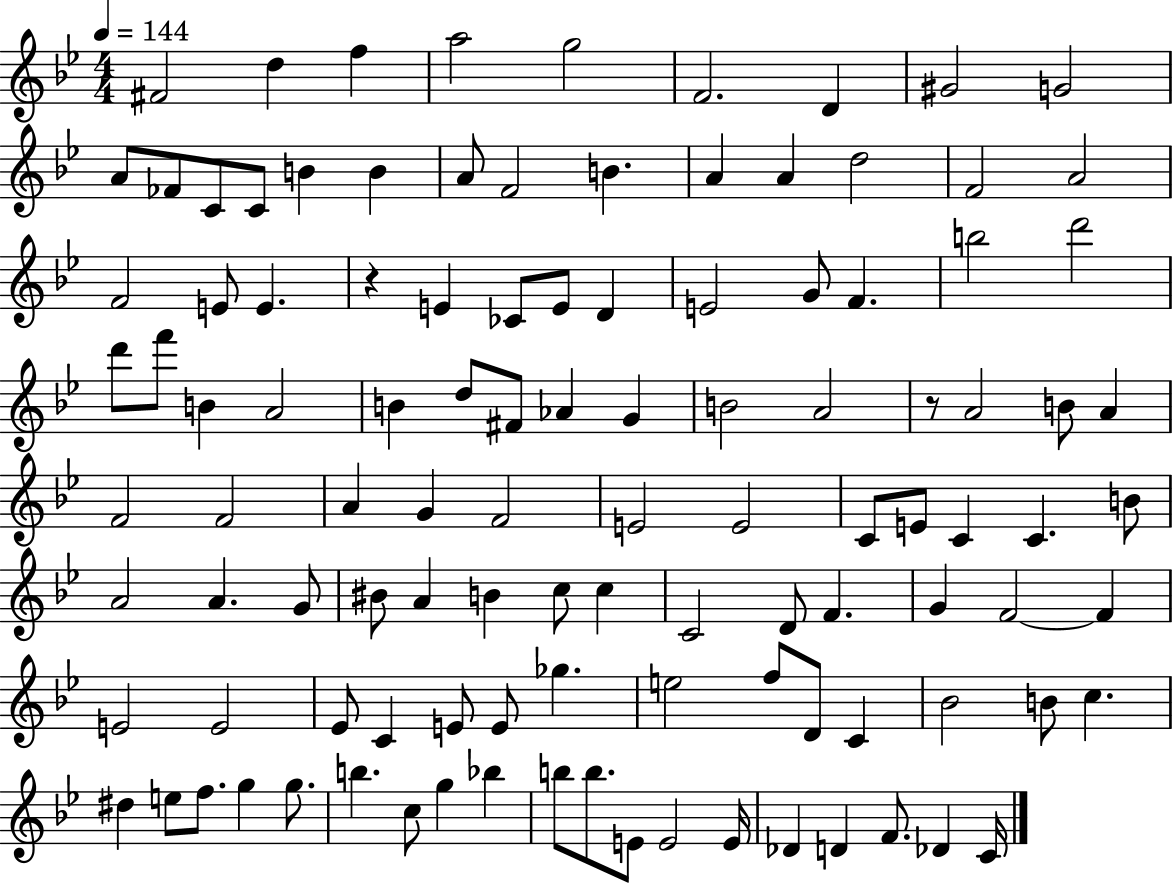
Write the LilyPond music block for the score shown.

{
  \clef treble
  \numericTimeSignature
  \time 4/4
  \key bes \major
  \tempo 4 = 144
  fis'2 d''4 f''4 | a''2 g''2 | f'2. d'4 | gis'2 g'2 | \break a'8 fes'8 c'8 c'8 b'4 b'4 | a'8 f'2 b'4. | a'4 a'4 d''2 | f'2 a'2 | \break f'2 e'8 e'4. | r4 e'4 ces'8 e'8 d'4 | e'2 g'8 f'4. | b''2 d'''2 | \break d'''8 f'''8 b'4 a'2 | b'4 d''8 fis'8 aes'4 g'4 | b'2 a'2 | r8 a'2 b'8 a'4 | \break f'2 f'2 | a'4 g'4 f'2 | e'2 e'2 | c'8 e'8 c'4 c'4. b'8 | \break a'2 a'4. g'8 | bis'8 a'4 b'4 c''8 c''4 | c'2 d'8 f'4. | g'4 f'2~ f'4 | \break e'2 e'2 | ees'8 c'4 e'8 e'8 ges''4. | e''2 f''8 d'8 c'4 | bes'2 b'8 c''4. | \break dis''4 e''8 f''8. g''4 g''8. | b''4. c''8 g''4 bes''4 | b''8 b''8. e'8 e'2 e'16 | des'4 d'4 f'8. des'4 c'16 | \break \bar "|."
}